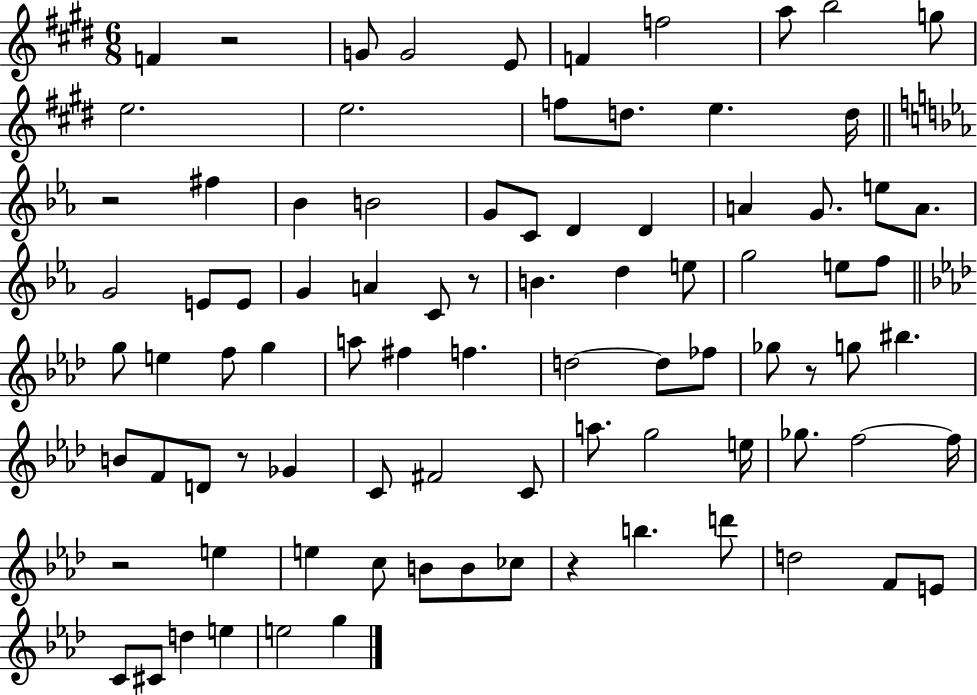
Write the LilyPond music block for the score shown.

{
  \clef treble
  \numericTimeSignature
  \time 6/8
  \key e \major
  f'4 r2 | g'8 g'2 e'8 | f'4 f''2 | a''8 b''2 g''8 | \break e''2. | e''2. | f''8 d''8. e''4. d''16 | \bar "||" \break \key ees \major r2 fis''4 | bes'4 b'2 | g'8 c'8 d'4 d'4 | a'4 g'8. e''8 a'8. | \break g'2 e'8 e'8 | g'4 a'4 c'8 r8 | b'4. d''4 e''8 | g''2 e''8 f''8 | \break \bar "||" \break \key f \minor g''8 e''4 f''8 g''4 | a''8 fis''4 f''4. | d''2~ d''8 fes''8 | ges''8 r8 g''8 bis''4. | \break b'8 f'8 d'8 r8 ges'4 | c'8 fis'2 c'8 | a''8. g''2 e''16 | ges''8. f''2~ f''16 | \break r2 e''4 | e''4 c''8 b'8 b'8 ces''8 | r4 b''4. d'''8 | d''2 f'8 e'8 | \break c'8 cis'8 d''4 e''4 | e''2 g''4 | \bar "|."
}